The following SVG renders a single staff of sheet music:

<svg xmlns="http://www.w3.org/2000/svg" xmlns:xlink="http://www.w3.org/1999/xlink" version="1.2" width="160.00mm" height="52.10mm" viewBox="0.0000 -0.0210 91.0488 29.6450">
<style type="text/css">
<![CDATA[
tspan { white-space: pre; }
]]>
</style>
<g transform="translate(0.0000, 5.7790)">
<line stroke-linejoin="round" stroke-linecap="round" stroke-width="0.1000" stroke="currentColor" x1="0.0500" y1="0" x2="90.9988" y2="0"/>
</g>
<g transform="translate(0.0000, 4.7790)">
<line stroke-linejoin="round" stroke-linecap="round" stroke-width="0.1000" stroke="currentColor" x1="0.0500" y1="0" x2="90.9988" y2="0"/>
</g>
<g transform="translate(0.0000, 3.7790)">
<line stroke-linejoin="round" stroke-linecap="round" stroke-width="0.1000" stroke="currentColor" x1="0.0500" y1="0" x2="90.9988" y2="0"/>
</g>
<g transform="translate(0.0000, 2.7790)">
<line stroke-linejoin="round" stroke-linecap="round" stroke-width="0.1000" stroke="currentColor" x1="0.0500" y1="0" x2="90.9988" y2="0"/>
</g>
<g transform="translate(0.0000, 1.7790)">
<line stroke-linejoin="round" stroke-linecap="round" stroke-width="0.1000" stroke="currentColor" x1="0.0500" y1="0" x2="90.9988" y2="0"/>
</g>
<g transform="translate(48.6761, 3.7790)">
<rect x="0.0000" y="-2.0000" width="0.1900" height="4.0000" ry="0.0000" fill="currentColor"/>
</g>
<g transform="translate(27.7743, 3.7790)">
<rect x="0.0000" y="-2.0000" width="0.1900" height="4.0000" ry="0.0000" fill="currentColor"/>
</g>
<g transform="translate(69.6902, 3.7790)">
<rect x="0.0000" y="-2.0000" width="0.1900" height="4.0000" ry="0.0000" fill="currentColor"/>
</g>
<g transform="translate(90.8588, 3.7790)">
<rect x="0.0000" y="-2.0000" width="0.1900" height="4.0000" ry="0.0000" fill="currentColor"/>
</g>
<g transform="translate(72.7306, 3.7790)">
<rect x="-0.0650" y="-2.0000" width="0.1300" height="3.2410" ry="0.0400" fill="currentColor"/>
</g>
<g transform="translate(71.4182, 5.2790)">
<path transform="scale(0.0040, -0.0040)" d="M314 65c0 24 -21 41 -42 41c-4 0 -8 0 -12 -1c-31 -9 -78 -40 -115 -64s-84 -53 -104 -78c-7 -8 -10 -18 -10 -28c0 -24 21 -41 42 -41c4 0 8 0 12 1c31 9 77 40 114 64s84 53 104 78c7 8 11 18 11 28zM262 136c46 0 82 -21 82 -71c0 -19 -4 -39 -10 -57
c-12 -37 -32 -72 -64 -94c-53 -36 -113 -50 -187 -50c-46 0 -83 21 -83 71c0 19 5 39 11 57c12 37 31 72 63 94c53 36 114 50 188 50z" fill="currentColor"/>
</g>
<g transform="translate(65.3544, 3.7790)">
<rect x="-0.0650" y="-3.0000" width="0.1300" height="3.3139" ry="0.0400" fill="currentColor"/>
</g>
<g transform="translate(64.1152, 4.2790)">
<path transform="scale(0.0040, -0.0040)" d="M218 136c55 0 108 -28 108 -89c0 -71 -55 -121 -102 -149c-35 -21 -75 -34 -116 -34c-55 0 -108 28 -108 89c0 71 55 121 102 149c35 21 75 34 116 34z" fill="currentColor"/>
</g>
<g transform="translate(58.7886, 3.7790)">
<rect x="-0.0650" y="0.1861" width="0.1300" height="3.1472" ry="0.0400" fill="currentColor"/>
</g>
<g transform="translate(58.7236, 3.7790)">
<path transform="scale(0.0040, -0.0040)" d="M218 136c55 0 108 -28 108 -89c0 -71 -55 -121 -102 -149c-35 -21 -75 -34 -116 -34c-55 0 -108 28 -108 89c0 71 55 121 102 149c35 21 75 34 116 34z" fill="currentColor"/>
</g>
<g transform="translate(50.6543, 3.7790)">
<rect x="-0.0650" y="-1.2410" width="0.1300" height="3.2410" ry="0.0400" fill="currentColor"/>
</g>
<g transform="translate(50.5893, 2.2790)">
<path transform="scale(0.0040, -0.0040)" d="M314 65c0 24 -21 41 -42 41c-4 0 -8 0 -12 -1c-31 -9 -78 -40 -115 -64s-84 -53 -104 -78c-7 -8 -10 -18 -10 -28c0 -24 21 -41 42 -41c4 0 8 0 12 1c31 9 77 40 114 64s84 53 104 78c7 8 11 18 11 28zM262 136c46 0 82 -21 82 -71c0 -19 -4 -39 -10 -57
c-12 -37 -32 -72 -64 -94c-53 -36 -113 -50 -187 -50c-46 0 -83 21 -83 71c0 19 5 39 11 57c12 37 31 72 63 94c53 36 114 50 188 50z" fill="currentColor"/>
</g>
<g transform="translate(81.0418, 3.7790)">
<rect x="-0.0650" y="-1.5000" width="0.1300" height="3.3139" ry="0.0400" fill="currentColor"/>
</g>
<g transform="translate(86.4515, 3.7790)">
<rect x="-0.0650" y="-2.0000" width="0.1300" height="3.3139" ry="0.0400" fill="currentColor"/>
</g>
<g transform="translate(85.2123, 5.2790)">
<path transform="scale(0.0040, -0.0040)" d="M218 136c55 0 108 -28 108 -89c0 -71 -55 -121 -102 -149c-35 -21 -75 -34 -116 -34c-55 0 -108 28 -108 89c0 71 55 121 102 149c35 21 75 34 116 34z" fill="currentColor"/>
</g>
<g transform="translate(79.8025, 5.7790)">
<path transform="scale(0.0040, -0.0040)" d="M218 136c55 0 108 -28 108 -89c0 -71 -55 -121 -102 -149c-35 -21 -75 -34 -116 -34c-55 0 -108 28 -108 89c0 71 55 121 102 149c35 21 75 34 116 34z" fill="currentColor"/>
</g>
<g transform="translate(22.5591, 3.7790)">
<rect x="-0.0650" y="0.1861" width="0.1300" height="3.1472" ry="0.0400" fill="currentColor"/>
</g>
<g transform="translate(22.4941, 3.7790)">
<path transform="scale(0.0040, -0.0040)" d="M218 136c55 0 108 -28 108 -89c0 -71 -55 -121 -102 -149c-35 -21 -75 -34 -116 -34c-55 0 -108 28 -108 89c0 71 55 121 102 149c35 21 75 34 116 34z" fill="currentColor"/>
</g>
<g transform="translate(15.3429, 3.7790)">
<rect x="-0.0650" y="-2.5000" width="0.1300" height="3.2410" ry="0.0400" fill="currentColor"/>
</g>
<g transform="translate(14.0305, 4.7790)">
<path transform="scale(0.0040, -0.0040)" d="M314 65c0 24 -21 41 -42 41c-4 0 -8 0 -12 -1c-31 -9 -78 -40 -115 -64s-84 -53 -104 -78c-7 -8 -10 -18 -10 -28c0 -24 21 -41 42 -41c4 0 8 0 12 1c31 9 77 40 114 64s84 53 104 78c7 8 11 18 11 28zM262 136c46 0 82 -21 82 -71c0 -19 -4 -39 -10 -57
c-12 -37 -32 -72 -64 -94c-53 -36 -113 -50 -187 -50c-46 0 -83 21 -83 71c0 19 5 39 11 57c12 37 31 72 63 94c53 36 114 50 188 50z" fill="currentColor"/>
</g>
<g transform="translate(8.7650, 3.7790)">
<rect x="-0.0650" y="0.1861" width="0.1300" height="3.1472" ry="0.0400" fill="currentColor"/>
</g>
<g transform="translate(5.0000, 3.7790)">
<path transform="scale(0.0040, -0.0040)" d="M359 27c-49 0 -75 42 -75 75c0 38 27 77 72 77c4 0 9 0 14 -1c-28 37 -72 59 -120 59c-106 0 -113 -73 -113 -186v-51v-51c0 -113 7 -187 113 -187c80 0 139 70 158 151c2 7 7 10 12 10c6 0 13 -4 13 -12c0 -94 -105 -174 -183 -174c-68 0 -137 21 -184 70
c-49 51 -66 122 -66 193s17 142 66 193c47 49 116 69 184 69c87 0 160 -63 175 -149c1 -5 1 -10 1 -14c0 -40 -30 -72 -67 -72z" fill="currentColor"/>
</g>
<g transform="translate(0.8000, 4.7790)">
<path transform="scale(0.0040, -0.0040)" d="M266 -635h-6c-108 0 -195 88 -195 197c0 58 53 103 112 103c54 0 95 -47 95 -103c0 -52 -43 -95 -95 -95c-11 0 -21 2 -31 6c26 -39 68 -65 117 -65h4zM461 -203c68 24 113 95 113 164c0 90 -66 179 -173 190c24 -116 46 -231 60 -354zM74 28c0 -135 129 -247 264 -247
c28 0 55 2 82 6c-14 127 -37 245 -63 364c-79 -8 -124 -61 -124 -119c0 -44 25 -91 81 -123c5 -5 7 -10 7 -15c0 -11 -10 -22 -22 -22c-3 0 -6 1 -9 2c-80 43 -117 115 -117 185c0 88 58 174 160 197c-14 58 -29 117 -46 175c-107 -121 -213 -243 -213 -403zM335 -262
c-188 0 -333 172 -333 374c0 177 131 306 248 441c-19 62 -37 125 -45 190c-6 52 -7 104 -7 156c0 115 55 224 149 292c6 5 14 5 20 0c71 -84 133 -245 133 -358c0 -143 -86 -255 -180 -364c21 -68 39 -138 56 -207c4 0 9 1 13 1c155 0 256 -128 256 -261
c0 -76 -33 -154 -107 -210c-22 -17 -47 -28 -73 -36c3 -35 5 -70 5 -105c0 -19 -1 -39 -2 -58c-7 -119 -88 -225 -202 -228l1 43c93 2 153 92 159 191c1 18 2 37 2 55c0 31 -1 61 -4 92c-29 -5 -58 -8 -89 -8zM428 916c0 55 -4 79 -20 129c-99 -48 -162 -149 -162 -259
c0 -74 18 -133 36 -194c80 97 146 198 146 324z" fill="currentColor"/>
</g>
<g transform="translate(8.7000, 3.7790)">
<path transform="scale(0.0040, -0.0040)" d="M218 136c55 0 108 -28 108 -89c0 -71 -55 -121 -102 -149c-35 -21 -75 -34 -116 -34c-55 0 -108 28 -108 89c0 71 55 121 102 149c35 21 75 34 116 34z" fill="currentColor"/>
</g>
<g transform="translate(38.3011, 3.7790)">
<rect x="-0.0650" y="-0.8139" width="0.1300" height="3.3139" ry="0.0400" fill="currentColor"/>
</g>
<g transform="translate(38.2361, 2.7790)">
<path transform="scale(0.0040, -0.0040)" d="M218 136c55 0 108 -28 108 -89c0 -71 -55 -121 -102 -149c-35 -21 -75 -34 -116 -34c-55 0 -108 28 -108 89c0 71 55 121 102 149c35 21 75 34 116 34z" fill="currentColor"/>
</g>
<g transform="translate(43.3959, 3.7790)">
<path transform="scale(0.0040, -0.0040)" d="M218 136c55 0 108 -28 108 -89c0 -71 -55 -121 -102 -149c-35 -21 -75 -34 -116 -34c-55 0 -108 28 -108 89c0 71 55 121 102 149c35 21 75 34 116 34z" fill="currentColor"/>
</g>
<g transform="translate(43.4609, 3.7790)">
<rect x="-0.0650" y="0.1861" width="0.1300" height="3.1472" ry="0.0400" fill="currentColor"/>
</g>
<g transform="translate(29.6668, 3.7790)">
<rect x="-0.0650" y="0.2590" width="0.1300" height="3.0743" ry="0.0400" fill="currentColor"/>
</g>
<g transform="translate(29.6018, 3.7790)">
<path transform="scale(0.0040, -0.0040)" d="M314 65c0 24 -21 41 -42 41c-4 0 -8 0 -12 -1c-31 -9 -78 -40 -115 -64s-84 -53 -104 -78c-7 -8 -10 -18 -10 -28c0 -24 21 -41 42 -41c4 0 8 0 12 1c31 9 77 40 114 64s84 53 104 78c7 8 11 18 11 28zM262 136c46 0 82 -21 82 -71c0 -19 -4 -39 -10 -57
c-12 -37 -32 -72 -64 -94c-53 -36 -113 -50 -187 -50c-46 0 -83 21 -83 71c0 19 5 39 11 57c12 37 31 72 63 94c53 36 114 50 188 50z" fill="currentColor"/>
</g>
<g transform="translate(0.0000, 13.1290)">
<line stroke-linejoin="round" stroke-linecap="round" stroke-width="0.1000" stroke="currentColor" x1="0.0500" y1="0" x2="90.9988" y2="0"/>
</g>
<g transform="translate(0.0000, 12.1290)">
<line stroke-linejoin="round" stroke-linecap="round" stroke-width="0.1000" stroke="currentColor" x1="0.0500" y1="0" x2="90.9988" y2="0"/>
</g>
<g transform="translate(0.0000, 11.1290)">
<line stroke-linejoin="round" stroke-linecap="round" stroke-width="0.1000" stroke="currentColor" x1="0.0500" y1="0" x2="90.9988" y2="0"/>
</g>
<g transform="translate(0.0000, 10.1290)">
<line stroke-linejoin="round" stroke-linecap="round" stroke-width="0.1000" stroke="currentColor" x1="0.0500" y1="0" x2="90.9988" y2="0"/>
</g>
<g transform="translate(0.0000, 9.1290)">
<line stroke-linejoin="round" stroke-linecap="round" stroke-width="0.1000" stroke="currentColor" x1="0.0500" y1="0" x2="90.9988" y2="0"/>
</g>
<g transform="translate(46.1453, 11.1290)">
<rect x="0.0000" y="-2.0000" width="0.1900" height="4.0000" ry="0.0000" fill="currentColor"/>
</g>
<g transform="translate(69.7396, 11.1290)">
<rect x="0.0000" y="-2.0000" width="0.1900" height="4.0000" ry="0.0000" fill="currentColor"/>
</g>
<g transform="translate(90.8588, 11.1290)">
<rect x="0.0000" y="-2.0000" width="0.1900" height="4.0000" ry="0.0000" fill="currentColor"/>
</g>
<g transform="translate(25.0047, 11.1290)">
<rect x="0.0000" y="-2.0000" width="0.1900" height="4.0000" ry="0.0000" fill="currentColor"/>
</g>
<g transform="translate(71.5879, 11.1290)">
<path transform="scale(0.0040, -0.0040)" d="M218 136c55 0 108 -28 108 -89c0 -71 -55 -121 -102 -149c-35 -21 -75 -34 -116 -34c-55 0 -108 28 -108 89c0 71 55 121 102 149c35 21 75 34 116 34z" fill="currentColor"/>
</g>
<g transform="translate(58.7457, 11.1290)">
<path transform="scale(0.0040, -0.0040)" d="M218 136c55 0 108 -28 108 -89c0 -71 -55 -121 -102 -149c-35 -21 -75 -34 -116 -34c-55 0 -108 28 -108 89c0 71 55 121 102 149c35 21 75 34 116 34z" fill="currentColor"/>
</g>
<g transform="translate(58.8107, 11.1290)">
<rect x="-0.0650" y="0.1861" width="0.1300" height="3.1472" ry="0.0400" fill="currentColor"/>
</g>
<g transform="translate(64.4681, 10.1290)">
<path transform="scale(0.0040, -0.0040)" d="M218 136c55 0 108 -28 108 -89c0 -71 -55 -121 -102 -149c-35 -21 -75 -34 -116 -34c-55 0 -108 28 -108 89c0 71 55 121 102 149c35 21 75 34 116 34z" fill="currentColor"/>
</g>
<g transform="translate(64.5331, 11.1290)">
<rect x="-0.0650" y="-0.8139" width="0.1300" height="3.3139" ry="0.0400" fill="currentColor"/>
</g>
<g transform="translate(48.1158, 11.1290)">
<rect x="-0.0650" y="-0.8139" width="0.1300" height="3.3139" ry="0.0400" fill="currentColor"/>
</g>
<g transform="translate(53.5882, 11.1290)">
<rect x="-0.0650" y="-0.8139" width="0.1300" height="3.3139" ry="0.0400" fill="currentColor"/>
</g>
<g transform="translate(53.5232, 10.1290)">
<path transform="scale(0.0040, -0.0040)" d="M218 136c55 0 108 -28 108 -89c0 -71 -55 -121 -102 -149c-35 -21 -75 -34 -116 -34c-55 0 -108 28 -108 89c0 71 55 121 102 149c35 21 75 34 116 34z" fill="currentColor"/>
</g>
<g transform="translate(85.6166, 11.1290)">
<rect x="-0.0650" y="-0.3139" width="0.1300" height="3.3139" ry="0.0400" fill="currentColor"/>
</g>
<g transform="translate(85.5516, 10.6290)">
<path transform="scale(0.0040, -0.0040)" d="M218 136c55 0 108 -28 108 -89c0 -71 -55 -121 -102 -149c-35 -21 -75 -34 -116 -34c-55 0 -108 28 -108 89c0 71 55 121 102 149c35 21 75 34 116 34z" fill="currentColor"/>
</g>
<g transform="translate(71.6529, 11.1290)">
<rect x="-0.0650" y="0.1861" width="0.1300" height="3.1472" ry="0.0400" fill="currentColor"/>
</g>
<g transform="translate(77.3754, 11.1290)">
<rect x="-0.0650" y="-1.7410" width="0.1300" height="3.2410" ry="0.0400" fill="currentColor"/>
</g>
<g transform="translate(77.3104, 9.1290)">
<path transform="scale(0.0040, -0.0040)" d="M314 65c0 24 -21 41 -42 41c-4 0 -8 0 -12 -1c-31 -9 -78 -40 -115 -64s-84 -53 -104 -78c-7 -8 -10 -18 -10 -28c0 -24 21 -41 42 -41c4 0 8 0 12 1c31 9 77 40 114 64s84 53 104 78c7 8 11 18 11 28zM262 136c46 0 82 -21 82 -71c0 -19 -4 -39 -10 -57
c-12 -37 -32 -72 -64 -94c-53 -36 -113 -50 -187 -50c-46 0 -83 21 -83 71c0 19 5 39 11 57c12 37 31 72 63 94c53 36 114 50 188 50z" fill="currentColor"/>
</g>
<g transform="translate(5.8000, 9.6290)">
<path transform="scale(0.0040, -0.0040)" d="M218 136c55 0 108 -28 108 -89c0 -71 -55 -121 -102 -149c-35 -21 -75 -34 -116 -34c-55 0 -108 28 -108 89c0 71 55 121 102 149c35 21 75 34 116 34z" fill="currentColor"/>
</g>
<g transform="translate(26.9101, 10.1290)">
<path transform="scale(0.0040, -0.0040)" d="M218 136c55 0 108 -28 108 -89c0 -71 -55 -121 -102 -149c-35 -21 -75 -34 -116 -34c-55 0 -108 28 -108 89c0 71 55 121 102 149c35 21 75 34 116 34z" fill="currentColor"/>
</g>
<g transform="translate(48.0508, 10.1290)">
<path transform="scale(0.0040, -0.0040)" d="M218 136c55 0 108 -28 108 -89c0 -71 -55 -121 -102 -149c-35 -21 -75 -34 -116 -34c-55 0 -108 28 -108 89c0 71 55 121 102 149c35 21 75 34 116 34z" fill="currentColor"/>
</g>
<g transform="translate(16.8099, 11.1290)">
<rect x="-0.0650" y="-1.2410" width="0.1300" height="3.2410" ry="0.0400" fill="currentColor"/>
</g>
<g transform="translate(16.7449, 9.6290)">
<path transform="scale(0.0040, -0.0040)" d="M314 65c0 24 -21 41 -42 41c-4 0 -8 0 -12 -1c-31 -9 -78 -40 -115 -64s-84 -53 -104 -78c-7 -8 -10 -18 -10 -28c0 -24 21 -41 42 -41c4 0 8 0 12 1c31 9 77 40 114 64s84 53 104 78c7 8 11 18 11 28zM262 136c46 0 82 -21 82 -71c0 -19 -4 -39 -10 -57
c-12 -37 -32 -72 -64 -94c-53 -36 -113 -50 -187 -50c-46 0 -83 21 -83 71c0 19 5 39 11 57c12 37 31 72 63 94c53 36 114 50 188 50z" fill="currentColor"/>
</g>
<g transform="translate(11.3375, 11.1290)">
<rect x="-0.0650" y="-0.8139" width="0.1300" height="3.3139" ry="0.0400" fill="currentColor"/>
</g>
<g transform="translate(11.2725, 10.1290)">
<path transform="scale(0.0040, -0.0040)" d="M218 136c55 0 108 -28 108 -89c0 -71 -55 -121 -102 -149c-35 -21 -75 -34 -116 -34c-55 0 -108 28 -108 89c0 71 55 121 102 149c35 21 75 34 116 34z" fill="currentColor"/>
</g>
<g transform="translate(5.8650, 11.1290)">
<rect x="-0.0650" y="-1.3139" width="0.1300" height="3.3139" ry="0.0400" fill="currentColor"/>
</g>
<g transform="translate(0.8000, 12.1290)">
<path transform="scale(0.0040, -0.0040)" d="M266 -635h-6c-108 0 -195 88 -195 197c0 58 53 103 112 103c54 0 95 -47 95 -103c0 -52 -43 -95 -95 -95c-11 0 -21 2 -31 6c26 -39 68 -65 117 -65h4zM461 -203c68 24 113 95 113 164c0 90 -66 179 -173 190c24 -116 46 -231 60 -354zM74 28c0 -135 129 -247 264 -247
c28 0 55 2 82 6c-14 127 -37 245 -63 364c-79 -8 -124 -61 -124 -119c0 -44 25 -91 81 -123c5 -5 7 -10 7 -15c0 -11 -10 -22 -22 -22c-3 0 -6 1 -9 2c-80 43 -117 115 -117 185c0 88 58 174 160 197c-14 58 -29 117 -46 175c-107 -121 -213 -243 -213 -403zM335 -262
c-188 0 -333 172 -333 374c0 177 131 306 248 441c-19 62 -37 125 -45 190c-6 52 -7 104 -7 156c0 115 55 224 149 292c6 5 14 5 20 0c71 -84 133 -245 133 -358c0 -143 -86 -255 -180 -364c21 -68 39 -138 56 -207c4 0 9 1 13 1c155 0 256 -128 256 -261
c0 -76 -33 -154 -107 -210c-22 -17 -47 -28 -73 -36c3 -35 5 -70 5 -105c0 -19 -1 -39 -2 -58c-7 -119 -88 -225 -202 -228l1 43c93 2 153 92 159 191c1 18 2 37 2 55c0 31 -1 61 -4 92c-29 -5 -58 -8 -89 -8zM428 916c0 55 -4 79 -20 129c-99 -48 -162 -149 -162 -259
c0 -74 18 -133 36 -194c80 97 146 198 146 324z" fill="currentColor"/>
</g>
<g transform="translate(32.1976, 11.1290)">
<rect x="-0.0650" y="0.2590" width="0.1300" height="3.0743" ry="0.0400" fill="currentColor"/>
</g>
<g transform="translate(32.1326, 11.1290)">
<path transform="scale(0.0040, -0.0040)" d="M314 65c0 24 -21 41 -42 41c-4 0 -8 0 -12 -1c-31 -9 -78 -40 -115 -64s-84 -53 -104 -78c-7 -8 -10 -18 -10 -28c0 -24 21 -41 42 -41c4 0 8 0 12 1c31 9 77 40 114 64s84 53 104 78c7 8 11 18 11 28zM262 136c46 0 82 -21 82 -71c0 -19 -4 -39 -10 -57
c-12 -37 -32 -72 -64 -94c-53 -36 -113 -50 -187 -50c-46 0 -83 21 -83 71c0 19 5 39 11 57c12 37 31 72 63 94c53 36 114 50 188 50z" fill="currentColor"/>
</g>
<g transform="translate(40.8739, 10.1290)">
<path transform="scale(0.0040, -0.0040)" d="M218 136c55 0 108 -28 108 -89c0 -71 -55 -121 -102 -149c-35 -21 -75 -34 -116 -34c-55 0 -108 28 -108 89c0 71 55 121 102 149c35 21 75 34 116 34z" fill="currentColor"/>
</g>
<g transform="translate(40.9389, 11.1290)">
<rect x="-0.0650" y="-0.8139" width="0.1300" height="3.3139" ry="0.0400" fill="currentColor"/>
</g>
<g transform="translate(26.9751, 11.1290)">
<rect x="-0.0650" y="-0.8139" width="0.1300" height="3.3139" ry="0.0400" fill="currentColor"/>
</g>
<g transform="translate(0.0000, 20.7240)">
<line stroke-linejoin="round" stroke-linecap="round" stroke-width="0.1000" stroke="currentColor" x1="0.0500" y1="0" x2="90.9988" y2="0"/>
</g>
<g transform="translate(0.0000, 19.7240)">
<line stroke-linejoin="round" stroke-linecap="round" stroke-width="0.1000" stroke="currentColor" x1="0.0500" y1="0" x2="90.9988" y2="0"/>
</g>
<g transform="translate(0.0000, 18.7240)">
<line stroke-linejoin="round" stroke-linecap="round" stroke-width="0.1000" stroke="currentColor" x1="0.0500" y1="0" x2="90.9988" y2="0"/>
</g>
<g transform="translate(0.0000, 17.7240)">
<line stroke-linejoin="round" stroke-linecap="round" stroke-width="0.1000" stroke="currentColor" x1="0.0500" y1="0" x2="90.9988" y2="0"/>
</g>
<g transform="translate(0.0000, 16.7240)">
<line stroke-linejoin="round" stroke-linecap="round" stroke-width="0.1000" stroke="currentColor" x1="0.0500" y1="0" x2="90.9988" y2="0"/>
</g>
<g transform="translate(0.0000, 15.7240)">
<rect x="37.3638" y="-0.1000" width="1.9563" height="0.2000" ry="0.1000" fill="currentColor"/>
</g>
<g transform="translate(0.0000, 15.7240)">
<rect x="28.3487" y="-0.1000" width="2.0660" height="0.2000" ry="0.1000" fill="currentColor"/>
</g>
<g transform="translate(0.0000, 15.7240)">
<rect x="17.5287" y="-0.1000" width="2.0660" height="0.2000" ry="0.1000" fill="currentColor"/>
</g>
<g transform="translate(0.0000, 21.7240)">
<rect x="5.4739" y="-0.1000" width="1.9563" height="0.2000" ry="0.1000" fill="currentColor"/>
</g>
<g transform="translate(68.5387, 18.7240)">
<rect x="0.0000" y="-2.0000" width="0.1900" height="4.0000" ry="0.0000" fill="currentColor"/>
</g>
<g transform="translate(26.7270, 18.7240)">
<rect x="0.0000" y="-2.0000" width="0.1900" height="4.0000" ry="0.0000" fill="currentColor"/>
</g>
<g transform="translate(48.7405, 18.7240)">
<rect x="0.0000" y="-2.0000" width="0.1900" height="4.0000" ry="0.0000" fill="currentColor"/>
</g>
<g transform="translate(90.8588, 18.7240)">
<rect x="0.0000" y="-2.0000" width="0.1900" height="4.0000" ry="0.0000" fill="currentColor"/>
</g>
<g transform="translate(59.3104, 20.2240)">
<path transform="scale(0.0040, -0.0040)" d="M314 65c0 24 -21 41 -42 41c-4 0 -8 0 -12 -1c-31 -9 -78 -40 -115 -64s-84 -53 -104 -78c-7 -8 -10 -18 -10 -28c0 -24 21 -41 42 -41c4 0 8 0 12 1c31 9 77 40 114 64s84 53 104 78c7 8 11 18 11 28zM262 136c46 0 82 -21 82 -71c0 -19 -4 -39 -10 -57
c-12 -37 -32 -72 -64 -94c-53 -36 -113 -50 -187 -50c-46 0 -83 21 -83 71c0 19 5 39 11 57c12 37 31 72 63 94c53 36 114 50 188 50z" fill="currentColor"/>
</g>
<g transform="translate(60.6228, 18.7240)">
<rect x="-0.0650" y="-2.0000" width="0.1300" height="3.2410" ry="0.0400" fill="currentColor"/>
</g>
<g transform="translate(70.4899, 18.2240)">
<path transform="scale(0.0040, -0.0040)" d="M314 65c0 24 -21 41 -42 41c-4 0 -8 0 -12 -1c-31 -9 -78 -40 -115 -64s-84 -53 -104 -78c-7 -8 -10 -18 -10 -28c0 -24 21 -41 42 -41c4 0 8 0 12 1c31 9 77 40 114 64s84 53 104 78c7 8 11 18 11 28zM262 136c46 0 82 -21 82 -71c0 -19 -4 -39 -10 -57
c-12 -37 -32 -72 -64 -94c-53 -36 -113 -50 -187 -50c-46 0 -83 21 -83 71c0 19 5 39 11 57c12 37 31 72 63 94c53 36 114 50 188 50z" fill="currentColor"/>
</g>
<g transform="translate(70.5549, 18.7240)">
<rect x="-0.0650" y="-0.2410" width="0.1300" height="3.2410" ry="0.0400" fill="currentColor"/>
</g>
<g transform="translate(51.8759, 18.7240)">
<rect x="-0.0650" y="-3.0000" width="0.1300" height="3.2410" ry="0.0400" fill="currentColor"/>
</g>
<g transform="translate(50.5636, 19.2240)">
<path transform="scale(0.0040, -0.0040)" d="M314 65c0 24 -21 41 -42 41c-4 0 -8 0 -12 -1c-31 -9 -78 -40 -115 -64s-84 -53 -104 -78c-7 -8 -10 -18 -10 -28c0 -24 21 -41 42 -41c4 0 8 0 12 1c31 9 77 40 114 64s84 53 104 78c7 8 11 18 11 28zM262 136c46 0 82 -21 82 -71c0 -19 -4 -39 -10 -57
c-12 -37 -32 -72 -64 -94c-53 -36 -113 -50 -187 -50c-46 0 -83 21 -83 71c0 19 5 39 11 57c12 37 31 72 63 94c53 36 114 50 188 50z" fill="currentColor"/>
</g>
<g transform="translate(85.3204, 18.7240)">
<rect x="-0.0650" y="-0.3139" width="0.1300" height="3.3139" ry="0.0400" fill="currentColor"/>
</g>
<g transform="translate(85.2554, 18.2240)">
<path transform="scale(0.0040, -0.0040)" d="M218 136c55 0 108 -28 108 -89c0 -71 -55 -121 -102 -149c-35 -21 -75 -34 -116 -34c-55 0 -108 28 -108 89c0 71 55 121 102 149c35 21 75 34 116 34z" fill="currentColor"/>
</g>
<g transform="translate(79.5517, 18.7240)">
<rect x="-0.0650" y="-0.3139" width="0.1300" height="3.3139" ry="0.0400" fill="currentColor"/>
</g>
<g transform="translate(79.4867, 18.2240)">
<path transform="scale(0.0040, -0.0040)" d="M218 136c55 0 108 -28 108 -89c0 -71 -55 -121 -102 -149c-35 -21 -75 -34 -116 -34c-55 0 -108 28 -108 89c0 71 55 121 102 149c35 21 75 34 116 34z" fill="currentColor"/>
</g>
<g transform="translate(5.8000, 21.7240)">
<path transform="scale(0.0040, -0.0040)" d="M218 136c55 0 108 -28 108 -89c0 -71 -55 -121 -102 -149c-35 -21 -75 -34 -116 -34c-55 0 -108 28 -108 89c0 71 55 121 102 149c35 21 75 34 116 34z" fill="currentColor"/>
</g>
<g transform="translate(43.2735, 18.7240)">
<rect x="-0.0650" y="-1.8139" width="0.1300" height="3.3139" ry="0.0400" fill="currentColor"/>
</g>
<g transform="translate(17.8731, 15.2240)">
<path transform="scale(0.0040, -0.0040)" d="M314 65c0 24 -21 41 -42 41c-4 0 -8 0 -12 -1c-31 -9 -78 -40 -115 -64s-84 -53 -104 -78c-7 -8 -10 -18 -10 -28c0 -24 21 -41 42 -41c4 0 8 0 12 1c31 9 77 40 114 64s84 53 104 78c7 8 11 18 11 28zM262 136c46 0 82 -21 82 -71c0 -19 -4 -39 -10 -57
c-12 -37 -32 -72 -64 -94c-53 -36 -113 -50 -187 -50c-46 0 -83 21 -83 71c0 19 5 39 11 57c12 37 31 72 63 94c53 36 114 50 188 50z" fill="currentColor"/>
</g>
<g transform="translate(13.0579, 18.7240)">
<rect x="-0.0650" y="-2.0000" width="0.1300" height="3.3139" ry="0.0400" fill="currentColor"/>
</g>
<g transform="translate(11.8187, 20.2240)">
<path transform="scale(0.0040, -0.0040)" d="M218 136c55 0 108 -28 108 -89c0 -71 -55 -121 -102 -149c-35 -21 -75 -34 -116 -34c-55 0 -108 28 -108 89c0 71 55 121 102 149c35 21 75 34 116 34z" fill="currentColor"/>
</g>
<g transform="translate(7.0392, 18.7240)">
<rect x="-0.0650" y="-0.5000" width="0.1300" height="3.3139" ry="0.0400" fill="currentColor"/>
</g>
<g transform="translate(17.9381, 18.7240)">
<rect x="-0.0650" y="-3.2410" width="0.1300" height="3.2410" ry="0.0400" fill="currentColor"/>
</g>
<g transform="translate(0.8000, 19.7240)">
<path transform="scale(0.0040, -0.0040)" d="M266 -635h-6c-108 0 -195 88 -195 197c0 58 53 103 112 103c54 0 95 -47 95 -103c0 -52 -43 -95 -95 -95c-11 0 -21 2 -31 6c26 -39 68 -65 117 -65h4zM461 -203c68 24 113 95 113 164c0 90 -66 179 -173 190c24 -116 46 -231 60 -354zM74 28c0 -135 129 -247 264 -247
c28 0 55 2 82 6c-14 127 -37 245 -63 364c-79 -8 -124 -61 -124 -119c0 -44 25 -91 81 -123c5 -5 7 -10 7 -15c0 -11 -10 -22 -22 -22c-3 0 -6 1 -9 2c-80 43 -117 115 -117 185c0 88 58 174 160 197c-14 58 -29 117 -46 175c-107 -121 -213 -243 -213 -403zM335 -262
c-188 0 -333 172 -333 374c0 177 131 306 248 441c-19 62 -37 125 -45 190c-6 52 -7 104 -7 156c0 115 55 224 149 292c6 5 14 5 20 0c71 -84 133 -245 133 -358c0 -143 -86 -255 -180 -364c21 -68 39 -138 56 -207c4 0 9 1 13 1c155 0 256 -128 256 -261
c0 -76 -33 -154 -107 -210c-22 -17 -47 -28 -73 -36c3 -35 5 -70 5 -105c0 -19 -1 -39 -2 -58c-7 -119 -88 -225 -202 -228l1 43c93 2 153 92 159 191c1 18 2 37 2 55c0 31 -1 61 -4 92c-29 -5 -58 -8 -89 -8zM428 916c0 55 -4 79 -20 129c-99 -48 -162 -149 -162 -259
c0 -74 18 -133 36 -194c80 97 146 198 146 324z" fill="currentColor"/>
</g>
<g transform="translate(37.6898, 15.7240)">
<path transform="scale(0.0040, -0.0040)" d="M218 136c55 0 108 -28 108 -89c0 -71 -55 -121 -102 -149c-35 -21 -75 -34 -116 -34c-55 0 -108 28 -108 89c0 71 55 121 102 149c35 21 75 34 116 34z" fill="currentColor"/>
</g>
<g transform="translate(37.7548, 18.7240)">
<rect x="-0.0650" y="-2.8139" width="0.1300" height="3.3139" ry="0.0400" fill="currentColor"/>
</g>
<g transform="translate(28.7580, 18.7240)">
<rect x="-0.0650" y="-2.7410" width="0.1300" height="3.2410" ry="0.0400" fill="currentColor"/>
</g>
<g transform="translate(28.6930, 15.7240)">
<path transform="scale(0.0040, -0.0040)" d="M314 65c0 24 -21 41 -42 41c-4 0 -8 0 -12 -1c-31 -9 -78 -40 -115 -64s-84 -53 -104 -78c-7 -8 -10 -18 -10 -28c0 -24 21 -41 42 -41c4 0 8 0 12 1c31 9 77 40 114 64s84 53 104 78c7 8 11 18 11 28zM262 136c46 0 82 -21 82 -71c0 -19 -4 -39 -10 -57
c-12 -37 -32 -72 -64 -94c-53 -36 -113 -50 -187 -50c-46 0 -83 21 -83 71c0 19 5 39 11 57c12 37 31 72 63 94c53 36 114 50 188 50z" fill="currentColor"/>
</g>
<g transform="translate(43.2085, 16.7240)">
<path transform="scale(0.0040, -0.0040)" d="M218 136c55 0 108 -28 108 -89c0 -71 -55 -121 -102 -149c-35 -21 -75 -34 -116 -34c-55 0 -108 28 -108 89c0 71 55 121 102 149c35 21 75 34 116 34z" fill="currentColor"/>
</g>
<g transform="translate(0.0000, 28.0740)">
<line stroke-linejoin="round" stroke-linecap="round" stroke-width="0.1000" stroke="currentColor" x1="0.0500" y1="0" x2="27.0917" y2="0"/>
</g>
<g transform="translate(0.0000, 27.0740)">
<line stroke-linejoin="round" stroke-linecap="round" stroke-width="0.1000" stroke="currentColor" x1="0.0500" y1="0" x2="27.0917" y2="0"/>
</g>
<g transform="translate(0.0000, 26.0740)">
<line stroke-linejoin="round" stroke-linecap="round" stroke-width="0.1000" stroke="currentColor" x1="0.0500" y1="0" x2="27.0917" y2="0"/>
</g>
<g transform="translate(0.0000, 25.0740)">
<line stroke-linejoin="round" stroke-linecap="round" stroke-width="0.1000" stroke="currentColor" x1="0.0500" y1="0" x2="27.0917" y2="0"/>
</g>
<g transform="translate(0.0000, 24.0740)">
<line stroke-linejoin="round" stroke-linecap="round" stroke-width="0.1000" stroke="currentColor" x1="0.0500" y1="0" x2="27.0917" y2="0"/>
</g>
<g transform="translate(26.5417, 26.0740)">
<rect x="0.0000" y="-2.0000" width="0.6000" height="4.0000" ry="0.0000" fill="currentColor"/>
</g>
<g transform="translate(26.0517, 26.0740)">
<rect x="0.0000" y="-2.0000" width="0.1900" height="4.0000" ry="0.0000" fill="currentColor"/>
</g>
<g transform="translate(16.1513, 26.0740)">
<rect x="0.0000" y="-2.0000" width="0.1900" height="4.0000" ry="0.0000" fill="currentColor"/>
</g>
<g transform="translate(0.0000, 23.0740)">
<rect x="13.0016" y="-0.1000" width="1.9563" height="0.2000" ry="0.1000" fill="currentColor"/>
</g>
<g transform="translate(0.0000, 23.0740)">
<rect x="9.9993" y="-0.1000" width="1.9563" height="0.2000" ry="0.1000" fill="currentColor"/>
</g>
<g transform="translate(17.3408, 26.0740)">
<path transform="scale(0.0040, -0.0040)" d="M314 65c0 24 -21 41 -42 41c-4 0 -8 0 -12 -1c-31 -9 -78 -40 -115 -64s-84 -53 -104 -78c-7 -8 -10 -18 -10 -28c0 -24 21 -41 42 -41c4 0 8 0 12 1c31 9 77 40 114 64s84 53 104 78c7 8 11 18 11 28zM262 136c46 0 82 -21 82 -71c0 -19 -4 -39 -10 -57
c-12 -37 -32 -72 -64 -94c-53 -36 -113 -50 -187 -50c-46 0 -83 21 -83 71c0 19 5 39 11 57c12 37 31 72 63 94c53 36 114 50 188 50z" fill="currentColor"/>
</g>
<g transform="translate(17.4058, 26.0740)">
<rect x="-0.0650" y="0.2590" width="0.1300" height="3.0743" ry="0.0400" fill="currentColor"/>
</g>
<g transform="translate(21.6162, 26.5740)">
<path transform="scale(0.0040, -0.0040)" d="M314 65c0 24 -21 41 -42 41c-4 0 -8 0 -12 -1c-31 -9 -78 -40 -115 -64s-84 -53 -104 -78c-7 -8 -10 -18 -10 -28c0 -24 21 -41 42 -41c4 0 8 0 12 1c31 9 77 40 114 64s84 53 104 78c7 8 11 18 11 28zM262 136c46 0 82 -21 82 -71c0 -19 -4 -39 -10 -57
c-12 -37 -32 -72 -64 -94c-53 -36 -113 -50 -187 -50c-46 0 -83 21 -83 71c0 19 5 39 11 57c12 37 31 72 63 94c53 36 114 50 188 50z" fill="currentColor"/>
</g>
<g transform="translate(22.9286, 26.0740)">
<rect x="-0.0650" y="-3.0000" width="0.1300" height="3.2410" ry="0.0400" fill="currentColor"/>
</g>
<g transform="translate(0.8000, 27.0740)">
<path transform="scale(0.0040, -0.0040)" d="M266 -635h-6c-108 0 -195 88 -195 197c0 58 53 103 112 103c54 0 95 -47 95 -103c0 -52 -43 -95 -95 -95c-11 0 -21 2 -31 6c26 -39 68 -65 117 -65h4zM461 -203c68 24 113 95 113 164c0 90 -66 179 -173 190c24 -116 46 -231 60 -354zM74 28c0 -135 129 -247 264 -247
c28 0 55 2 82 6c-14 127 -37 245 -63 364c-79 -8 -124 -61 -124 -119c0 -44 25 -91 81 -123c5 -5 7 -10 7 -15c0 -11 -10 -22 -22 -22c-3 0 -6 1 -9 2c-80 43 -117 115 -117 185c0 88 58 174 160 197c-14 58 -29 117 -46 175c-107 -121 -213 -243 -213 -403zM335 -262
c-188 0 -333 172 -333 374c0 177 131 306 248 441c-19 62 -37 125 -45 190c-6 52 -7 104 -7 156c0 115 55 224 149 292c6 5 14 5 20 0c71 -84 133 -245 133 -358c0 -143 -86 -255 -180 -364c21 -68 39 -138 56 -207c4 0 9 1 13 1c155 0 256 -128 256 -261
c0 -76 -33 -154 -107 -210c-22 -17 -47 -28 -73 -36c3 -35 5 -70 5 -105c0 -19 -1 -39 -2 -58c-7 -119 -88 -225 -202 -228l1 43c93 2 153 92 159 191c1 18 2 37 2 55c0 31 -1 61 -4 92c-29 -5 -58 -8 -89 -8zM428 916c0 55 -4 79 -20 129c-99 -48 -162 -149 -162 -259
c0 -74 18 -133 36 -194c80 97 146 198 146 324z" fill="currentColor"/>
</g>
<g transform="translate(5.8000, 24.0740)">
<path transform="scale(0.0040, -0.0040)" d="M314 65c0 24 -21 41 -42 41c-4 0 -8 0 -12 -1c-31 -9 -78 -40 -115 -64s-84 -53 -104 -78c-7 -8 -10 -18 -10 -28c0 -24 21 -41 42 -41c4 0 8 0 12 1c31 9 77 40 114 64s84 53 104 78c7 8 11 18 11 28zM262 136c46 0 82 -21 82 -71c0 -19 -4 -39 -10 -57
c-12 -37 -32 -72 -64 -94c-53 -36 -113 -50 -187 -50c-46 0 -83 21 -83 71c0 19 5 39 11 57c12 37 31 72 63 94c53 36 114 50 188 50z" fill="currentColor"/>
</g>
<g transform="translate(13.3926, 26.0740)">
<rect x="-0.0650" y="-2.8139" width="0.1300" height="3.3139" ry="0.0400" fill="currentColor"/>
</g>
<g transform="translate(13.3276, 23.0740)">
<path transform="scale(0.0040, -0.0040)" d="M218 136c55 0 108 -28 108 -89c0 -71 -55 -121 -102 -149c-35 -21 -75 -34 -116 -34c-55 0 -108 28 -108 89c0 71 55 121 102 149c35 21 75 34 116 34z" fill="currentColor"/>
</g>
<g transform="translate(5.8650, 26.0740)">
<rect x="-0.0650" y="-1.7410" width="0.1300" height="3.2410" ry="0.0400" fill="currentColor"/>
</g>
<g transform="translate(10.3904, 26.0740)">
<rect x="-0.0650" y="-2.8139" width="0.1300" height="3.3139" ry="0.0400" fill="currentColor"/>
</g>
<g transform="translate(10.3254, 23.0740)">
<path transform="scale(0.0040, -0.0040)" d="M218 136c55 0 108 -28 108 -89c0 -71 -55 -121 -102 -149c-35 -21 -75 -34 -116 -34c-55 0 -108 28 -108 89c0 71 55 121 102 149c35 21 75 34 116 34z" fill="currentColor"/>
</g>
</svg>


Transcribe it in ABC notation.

X:1
T:
M:C
L:1/8
K:C
B2 G4 B2 | B4 d2 B2 | e4 B2 A2 | F4 E2 F2 |
e2 d2 e4 | d2 B4 d2 | d2 d2 B2 d2 | B2 f4 c2 |
C2 F2 b4 | a4 a2 f2 | A4 F4 | c4 c2 c2 |
f4 a2 a2 | B4 A4 |]